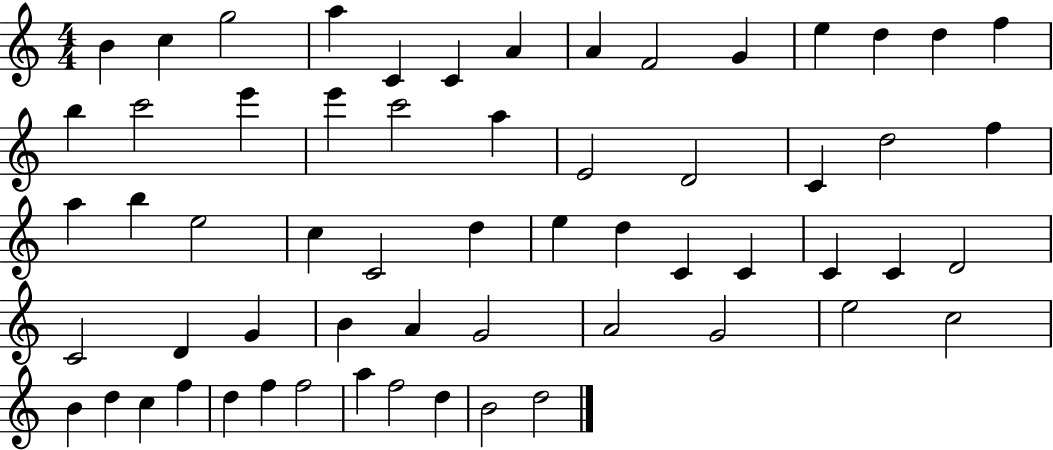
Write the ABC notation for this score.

X:1
T:
M:4/4
L:1/8
K:C
B2 c2 g4 | a2 C2 C2 A2 | A2 F4 G2 | e2 d2 d2 f2 |
b2 c'4 e'2 | e'2 c'4 a2 | E4 D4 | C2 d4 f2 |
a2 b2 e4 | c2 C4 d2 | e2 d2 C2 C2 | C2 C2 D4 |
C4 D2 G2 | B2 A2 G4 | A4 G4 | e4 c4 |
B2 d2 c2 f2 | d2 f2 f4 | a2 f4 d2 | B4 d4 |]